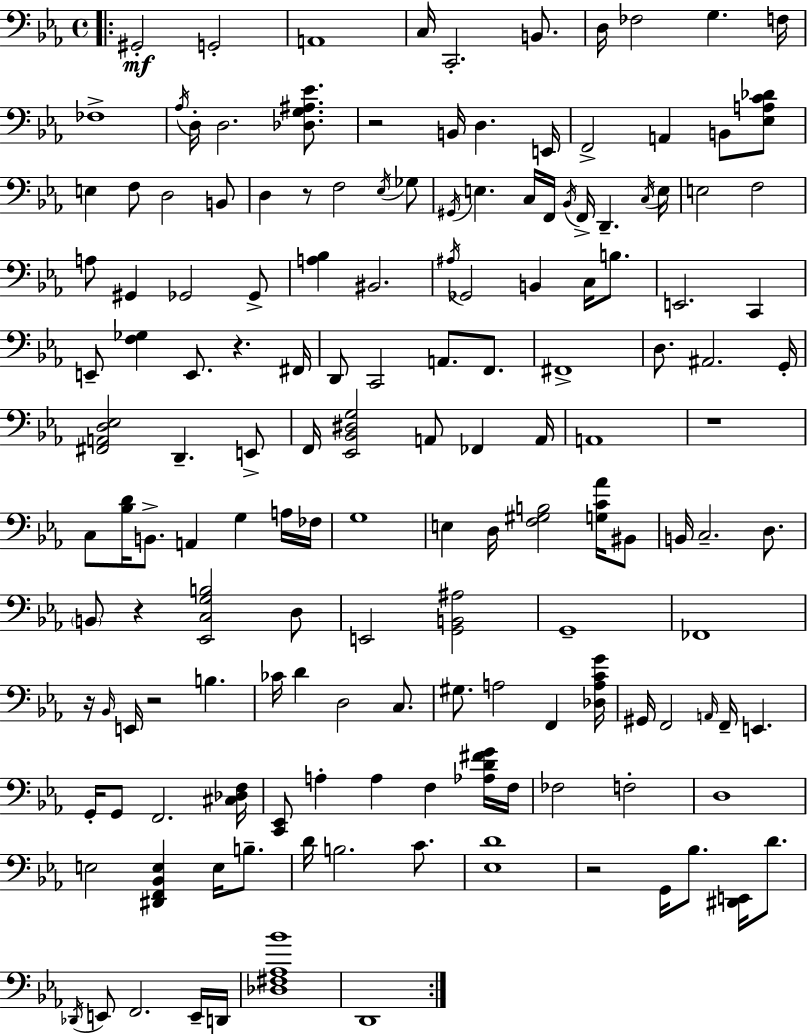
X:1
T:
M:C
L:1/8
K:Eb clef=bass
|: !mf!.^G,,4 .=G,,4 | =A,,8 | C,/2 .C,,6 =B,,3/2 | D,/2 _F,4 G,3 =F,/2 |
!accent!_F,8 | {/A,/2} .D,/2 D,6 [_D,G,^A,E]3/2 | z4 =B,,/2 D,3 =E,,/2 | !accent!F,,4 =A,,2 =B,, [E,=A,C_D] |
=E,2 F, D,4 =B,, | D,2 z F,4 {/E,/2} _G, | {/^G,,/2} =E,3 C,/2 F,,/2 {/B,,/2} !accent!F,,/2 !tenuto!D,,3 {/C,/2} =E,/2 | =E,4 F,4 |
=A, ^G,,2 _G,,4 !accent!_G,, | [=A,B,]2 ^B,,6 | {/^A,/2} _G,,4 =B,,2 C,/2 =B,3/2 | =E,,6 C,,2 |
!tenuto!=E,, [F,_G,]2 =E,,3/2 z3 ^F,,/2 | D,, C,,4 =A,,3/2 F,,3/2 | !accent!^F,,8 | D,3/2 ^A,,6 .G,,/2 |
[^F,,=A,,D,E,]4 !tenuto!D,,3 !accent!=E,, | F,,/2 [E,,B,,^D,G,]4 =A,, _F,,2 =A,,/2 | =A,,8 | z8 |
C, [B,D]/2 !accent!=B,,3/2 =A,,2 G,2 =A,/2 _F,/2 | G,8 | =E,2 D,/2 [F,^G,=B,]4 [=G,CA]/2 ^B,, | =B,,/2 !tenuto!C,6 D,3/2 |
=B,, z2 [E,,C,G,=B,]4 D, | =E,,4 [G,,=B,,^A,]4 | !tenuto!G,,8 | _F,,8 |
z/2 {B,,/2} =E,,/2 z4 =B,3 | _C/2 D2 D,4 =C,3/2 | ^G,3/2 =A,4 F,,2 [_D,=A,C=G]/2 | ^G,,/2 F,,4 {=A,,/2} !tenuto!F,,/2 =E,,3 |
.G,,/2 G,, F,,6 [^C,_D,F,]/2 | [C,,E,,] .=A,2 =A,2 F,2 [_A,D^FG]/2 =F,/2 | _F,4 .=F,4 | D,8 |
=E,4 [^D,,F,,B,,=E,]2 =E,/2 !tenuto!=B,3/2 | D/2 =B,6 C3/2 | [E,D]8 | z4 G,,/2 B,3/2 [^D,,=E,,]/2 =D3/2 |
{/_D,,/2} =E,, F,,6 !tenuto!=E,,/2 =D,,/2 | [_D,^F,A,B]8 | D,,8 :|